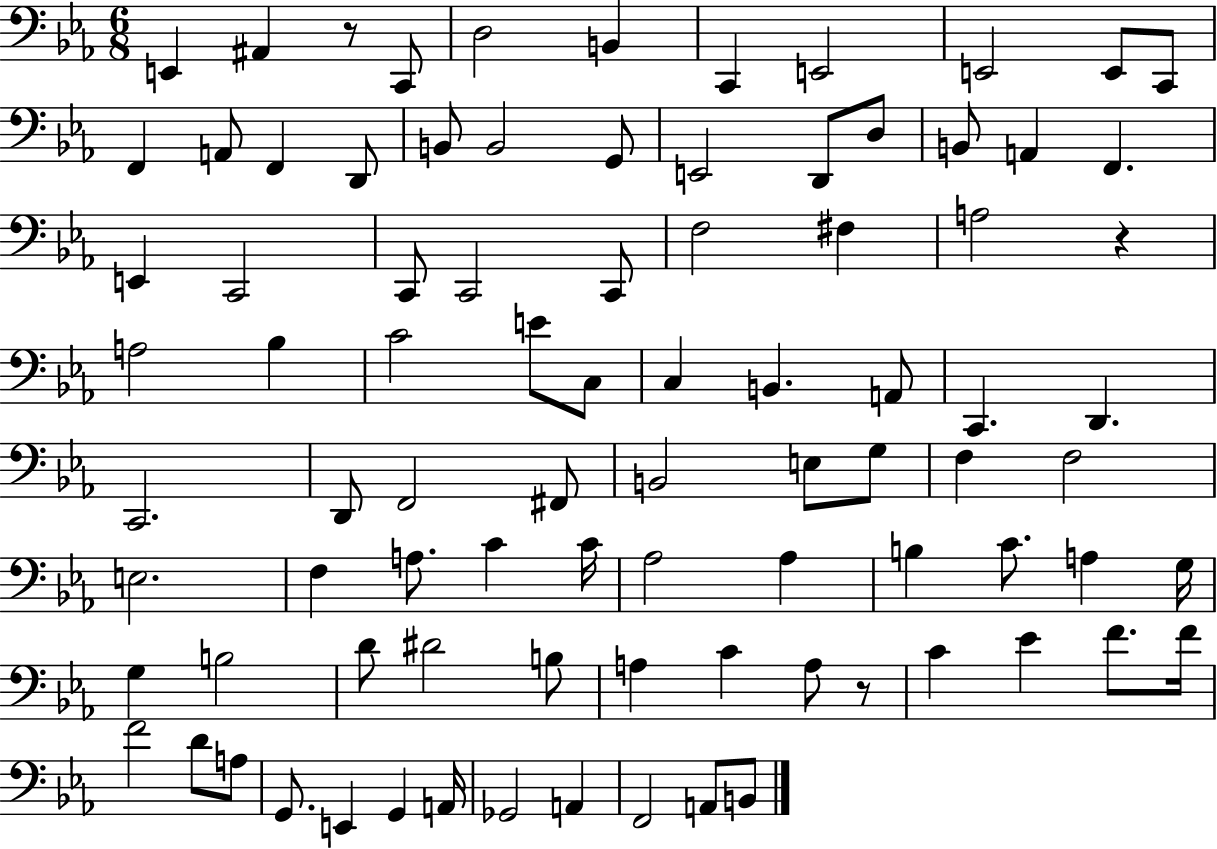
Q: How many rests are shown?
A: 3